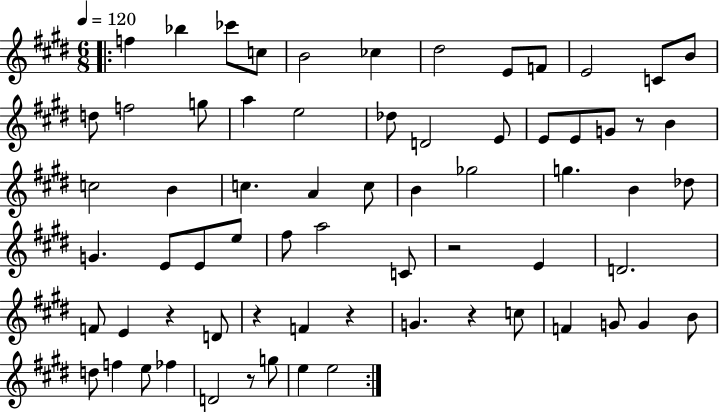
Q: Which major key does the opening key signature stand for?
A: E major